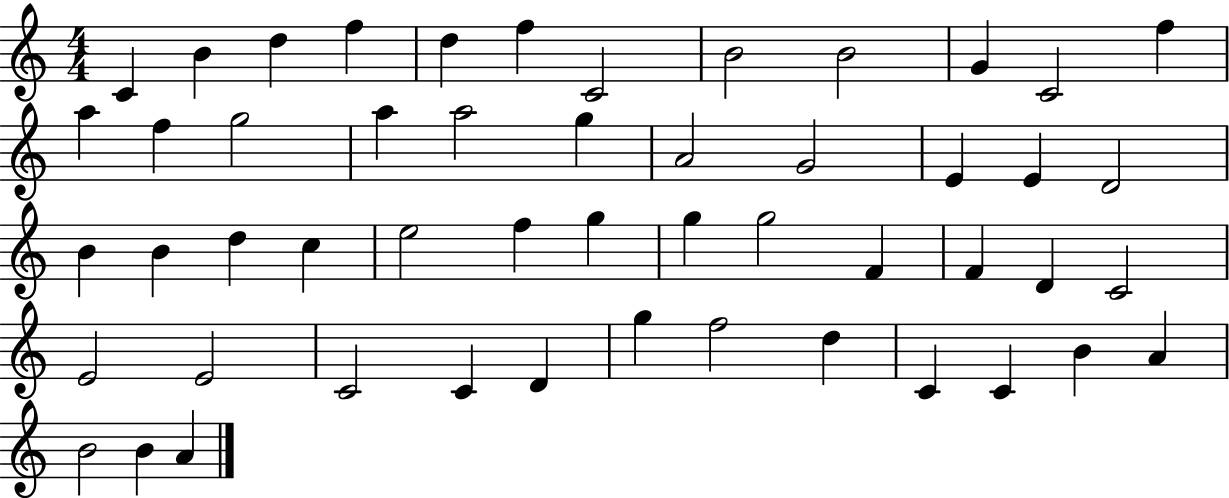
{
  \clef treble
  \numericTimeSignature
  \time 4/4
  \key c \major
  c'4 b'4 d''4 f''4 | d''4 f''4 c'2 | b'2 b'2 | g'4 c'2 f''4 | \break a''4 f''4 g''2 | a''4 a''2 g''4 | a'2 g'2 | e'4 e'4 d'2 | \break b'4 b'4 d''4 c''4 | e''2 f''4 g''4 | g''4 g''2 f'4 | f'4 d'4 c'2 | \break e'2 e'2 | c'2 c'4 d'4 | g''4 f''2 d''4 | c'4 c'4 b'4 a'4 | \break b'2 b'4 a'4 | \bar "|."
}